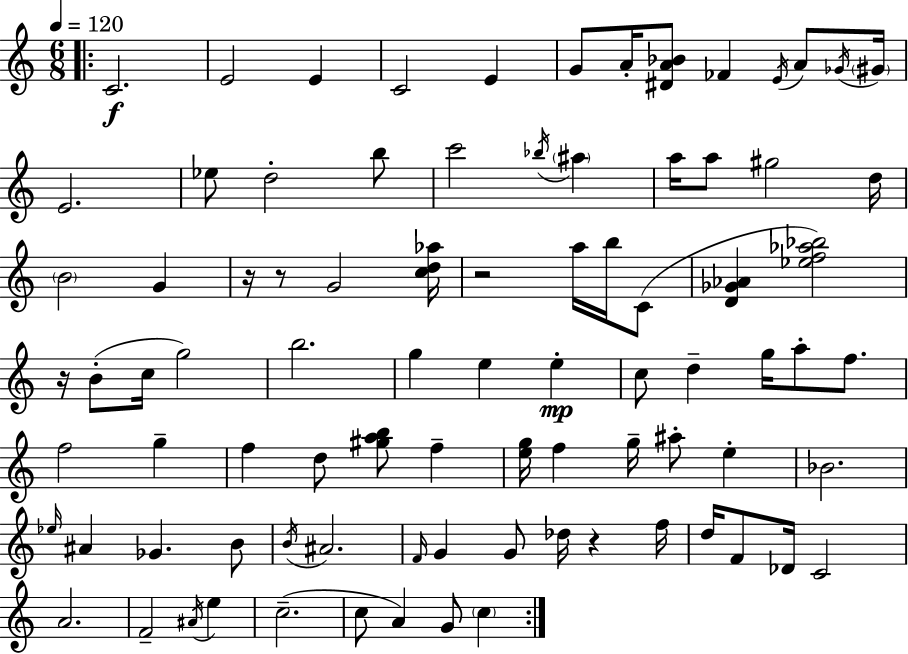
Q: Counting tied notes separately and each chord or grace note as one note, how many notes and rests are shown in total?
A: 86